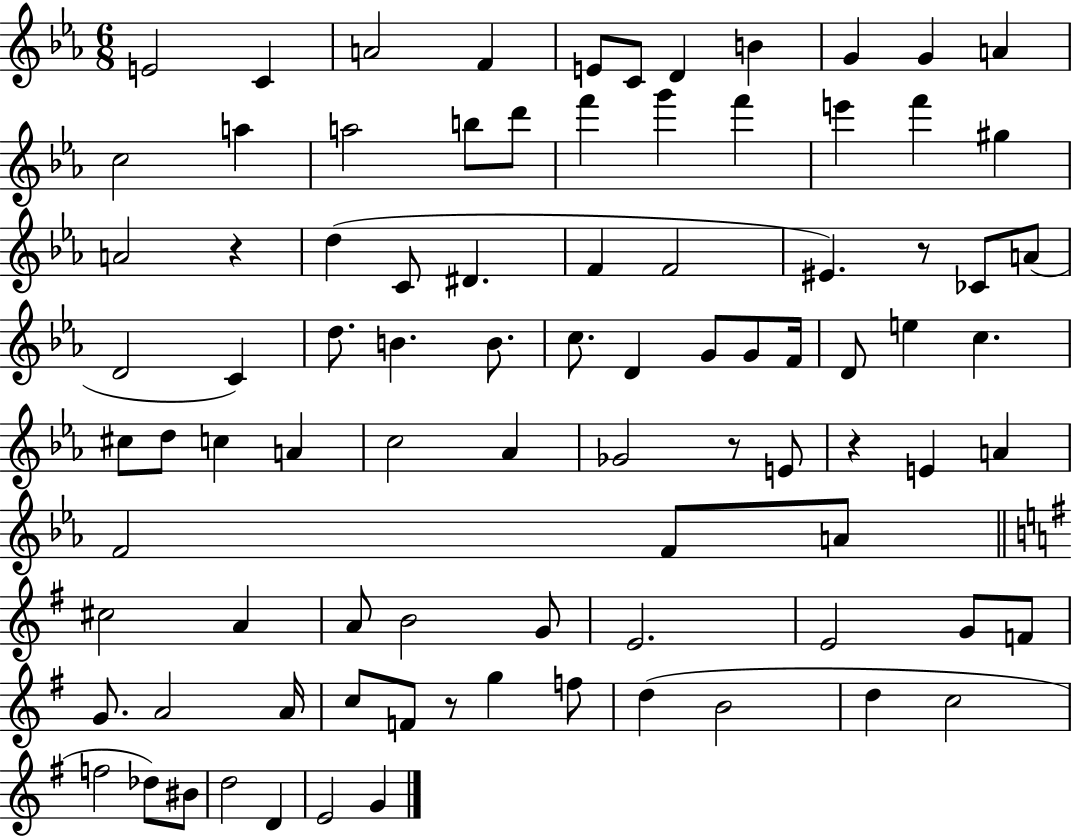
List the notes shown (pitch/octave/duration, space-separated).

E4/h C4/q A4/h F4/q E4/e C4/e D4/q B4/q G4/q G4/q A4/q C5/h A5/q A5/h B5/e D6/e F6/q G6/q F6/q E6/q F6/q G#5/q A4/h R/q D5/q C4/e D#4/q. F4/q F4/h E#4/q. R/e Cb4/e A4/e D4/h C4/q D5/e. B4/q. B4/e. C5/e. D4/q G4/e G4/e F4/s D4/e E5/q C5/q. C#5/e D5/e C5/q A4/q C5/h Ab4/q Gb4/h R/e E4/e R/q E4/q A4/q F4/h F4/e A4/e C#5/h A4/q A4/e B4/h G4/e E4/h. E4/h G4/e F4/e G4/e. A4/h A4/s C5/e F4/e R/e G5/q F5/e D5/q B4/h D5/q C5/h F5/h Db5/e B#4/e D5/h D4/q E4/h G4/q